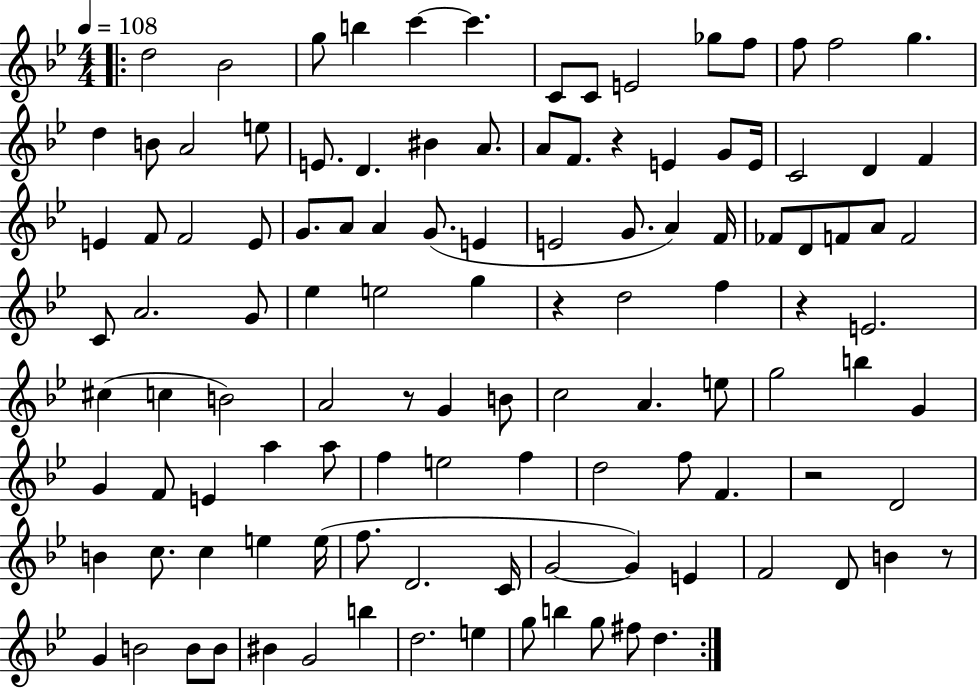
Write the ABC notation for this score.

X:1
T:
M:4/4
L:1/8
Q:1/4=108
K:Bb
|: d4 B4 | g =b2 c'2- c'3 | C C =E4 _g f | f f4 g3 |
d2 =B A4 =e | =E3/2 D3 ^B2 A3/2 | A F3/2 z2 =E2 G =E/2 | C4 D2 F2 |
=E2 F F4 =E | G3/2 A A2 (G3/2 =E2 | =E4 G3/2 A2) F/2 | _F D =F A =F4 |
C A6 G | e2 =e4 g2 | z2 d4 f2 | z2 =E6 |
(^c2 =c2 =B4) | A4 z G2 =B | c4 A3 =e | g4 =b2 G2 |
G2 F =E2 a2 a | f2 =e4 f2 | d4 f F3 | z4 D4 |
=B2 c3/2 c2 =e2 (=e/2 | f3/2 D6 C/2 | G4- G2) =E2 | F4 D =B2 z |
G2 =B4 =B =B | ^B2 G4 =b2 | d6 =e2 | g =b2 g ^f d3 :|